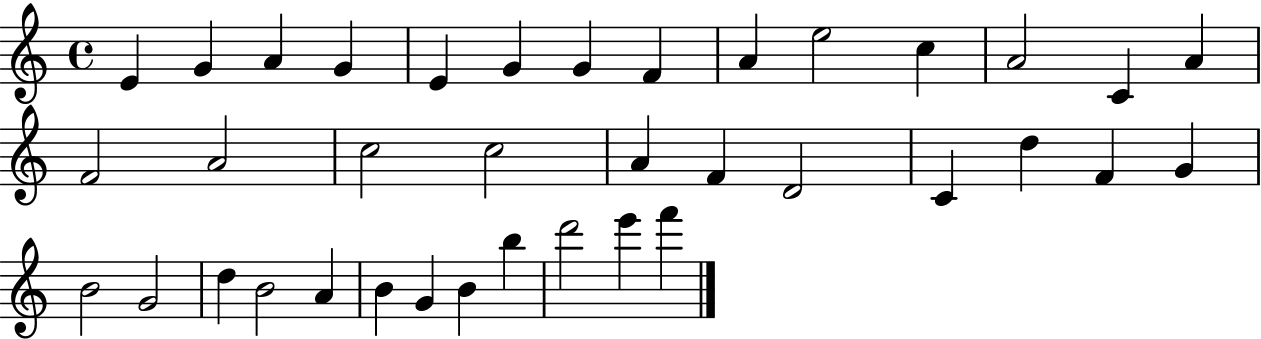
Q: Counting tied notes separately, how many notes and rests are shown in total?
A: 37